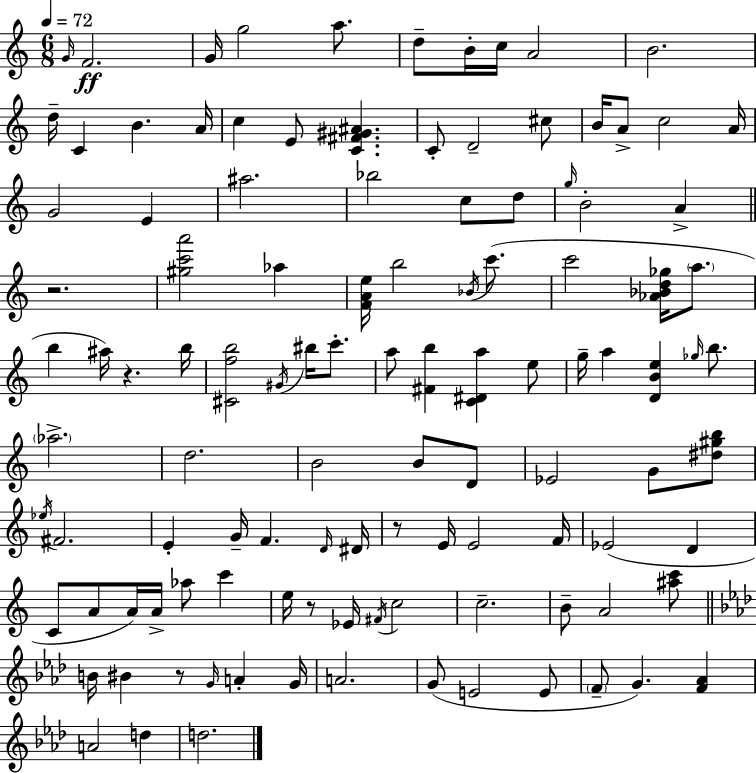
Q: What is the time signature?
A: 6/8